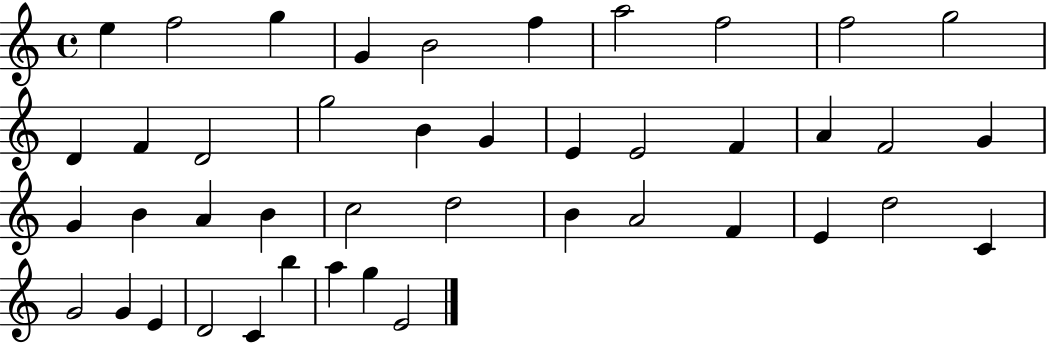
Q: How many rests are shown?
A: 0